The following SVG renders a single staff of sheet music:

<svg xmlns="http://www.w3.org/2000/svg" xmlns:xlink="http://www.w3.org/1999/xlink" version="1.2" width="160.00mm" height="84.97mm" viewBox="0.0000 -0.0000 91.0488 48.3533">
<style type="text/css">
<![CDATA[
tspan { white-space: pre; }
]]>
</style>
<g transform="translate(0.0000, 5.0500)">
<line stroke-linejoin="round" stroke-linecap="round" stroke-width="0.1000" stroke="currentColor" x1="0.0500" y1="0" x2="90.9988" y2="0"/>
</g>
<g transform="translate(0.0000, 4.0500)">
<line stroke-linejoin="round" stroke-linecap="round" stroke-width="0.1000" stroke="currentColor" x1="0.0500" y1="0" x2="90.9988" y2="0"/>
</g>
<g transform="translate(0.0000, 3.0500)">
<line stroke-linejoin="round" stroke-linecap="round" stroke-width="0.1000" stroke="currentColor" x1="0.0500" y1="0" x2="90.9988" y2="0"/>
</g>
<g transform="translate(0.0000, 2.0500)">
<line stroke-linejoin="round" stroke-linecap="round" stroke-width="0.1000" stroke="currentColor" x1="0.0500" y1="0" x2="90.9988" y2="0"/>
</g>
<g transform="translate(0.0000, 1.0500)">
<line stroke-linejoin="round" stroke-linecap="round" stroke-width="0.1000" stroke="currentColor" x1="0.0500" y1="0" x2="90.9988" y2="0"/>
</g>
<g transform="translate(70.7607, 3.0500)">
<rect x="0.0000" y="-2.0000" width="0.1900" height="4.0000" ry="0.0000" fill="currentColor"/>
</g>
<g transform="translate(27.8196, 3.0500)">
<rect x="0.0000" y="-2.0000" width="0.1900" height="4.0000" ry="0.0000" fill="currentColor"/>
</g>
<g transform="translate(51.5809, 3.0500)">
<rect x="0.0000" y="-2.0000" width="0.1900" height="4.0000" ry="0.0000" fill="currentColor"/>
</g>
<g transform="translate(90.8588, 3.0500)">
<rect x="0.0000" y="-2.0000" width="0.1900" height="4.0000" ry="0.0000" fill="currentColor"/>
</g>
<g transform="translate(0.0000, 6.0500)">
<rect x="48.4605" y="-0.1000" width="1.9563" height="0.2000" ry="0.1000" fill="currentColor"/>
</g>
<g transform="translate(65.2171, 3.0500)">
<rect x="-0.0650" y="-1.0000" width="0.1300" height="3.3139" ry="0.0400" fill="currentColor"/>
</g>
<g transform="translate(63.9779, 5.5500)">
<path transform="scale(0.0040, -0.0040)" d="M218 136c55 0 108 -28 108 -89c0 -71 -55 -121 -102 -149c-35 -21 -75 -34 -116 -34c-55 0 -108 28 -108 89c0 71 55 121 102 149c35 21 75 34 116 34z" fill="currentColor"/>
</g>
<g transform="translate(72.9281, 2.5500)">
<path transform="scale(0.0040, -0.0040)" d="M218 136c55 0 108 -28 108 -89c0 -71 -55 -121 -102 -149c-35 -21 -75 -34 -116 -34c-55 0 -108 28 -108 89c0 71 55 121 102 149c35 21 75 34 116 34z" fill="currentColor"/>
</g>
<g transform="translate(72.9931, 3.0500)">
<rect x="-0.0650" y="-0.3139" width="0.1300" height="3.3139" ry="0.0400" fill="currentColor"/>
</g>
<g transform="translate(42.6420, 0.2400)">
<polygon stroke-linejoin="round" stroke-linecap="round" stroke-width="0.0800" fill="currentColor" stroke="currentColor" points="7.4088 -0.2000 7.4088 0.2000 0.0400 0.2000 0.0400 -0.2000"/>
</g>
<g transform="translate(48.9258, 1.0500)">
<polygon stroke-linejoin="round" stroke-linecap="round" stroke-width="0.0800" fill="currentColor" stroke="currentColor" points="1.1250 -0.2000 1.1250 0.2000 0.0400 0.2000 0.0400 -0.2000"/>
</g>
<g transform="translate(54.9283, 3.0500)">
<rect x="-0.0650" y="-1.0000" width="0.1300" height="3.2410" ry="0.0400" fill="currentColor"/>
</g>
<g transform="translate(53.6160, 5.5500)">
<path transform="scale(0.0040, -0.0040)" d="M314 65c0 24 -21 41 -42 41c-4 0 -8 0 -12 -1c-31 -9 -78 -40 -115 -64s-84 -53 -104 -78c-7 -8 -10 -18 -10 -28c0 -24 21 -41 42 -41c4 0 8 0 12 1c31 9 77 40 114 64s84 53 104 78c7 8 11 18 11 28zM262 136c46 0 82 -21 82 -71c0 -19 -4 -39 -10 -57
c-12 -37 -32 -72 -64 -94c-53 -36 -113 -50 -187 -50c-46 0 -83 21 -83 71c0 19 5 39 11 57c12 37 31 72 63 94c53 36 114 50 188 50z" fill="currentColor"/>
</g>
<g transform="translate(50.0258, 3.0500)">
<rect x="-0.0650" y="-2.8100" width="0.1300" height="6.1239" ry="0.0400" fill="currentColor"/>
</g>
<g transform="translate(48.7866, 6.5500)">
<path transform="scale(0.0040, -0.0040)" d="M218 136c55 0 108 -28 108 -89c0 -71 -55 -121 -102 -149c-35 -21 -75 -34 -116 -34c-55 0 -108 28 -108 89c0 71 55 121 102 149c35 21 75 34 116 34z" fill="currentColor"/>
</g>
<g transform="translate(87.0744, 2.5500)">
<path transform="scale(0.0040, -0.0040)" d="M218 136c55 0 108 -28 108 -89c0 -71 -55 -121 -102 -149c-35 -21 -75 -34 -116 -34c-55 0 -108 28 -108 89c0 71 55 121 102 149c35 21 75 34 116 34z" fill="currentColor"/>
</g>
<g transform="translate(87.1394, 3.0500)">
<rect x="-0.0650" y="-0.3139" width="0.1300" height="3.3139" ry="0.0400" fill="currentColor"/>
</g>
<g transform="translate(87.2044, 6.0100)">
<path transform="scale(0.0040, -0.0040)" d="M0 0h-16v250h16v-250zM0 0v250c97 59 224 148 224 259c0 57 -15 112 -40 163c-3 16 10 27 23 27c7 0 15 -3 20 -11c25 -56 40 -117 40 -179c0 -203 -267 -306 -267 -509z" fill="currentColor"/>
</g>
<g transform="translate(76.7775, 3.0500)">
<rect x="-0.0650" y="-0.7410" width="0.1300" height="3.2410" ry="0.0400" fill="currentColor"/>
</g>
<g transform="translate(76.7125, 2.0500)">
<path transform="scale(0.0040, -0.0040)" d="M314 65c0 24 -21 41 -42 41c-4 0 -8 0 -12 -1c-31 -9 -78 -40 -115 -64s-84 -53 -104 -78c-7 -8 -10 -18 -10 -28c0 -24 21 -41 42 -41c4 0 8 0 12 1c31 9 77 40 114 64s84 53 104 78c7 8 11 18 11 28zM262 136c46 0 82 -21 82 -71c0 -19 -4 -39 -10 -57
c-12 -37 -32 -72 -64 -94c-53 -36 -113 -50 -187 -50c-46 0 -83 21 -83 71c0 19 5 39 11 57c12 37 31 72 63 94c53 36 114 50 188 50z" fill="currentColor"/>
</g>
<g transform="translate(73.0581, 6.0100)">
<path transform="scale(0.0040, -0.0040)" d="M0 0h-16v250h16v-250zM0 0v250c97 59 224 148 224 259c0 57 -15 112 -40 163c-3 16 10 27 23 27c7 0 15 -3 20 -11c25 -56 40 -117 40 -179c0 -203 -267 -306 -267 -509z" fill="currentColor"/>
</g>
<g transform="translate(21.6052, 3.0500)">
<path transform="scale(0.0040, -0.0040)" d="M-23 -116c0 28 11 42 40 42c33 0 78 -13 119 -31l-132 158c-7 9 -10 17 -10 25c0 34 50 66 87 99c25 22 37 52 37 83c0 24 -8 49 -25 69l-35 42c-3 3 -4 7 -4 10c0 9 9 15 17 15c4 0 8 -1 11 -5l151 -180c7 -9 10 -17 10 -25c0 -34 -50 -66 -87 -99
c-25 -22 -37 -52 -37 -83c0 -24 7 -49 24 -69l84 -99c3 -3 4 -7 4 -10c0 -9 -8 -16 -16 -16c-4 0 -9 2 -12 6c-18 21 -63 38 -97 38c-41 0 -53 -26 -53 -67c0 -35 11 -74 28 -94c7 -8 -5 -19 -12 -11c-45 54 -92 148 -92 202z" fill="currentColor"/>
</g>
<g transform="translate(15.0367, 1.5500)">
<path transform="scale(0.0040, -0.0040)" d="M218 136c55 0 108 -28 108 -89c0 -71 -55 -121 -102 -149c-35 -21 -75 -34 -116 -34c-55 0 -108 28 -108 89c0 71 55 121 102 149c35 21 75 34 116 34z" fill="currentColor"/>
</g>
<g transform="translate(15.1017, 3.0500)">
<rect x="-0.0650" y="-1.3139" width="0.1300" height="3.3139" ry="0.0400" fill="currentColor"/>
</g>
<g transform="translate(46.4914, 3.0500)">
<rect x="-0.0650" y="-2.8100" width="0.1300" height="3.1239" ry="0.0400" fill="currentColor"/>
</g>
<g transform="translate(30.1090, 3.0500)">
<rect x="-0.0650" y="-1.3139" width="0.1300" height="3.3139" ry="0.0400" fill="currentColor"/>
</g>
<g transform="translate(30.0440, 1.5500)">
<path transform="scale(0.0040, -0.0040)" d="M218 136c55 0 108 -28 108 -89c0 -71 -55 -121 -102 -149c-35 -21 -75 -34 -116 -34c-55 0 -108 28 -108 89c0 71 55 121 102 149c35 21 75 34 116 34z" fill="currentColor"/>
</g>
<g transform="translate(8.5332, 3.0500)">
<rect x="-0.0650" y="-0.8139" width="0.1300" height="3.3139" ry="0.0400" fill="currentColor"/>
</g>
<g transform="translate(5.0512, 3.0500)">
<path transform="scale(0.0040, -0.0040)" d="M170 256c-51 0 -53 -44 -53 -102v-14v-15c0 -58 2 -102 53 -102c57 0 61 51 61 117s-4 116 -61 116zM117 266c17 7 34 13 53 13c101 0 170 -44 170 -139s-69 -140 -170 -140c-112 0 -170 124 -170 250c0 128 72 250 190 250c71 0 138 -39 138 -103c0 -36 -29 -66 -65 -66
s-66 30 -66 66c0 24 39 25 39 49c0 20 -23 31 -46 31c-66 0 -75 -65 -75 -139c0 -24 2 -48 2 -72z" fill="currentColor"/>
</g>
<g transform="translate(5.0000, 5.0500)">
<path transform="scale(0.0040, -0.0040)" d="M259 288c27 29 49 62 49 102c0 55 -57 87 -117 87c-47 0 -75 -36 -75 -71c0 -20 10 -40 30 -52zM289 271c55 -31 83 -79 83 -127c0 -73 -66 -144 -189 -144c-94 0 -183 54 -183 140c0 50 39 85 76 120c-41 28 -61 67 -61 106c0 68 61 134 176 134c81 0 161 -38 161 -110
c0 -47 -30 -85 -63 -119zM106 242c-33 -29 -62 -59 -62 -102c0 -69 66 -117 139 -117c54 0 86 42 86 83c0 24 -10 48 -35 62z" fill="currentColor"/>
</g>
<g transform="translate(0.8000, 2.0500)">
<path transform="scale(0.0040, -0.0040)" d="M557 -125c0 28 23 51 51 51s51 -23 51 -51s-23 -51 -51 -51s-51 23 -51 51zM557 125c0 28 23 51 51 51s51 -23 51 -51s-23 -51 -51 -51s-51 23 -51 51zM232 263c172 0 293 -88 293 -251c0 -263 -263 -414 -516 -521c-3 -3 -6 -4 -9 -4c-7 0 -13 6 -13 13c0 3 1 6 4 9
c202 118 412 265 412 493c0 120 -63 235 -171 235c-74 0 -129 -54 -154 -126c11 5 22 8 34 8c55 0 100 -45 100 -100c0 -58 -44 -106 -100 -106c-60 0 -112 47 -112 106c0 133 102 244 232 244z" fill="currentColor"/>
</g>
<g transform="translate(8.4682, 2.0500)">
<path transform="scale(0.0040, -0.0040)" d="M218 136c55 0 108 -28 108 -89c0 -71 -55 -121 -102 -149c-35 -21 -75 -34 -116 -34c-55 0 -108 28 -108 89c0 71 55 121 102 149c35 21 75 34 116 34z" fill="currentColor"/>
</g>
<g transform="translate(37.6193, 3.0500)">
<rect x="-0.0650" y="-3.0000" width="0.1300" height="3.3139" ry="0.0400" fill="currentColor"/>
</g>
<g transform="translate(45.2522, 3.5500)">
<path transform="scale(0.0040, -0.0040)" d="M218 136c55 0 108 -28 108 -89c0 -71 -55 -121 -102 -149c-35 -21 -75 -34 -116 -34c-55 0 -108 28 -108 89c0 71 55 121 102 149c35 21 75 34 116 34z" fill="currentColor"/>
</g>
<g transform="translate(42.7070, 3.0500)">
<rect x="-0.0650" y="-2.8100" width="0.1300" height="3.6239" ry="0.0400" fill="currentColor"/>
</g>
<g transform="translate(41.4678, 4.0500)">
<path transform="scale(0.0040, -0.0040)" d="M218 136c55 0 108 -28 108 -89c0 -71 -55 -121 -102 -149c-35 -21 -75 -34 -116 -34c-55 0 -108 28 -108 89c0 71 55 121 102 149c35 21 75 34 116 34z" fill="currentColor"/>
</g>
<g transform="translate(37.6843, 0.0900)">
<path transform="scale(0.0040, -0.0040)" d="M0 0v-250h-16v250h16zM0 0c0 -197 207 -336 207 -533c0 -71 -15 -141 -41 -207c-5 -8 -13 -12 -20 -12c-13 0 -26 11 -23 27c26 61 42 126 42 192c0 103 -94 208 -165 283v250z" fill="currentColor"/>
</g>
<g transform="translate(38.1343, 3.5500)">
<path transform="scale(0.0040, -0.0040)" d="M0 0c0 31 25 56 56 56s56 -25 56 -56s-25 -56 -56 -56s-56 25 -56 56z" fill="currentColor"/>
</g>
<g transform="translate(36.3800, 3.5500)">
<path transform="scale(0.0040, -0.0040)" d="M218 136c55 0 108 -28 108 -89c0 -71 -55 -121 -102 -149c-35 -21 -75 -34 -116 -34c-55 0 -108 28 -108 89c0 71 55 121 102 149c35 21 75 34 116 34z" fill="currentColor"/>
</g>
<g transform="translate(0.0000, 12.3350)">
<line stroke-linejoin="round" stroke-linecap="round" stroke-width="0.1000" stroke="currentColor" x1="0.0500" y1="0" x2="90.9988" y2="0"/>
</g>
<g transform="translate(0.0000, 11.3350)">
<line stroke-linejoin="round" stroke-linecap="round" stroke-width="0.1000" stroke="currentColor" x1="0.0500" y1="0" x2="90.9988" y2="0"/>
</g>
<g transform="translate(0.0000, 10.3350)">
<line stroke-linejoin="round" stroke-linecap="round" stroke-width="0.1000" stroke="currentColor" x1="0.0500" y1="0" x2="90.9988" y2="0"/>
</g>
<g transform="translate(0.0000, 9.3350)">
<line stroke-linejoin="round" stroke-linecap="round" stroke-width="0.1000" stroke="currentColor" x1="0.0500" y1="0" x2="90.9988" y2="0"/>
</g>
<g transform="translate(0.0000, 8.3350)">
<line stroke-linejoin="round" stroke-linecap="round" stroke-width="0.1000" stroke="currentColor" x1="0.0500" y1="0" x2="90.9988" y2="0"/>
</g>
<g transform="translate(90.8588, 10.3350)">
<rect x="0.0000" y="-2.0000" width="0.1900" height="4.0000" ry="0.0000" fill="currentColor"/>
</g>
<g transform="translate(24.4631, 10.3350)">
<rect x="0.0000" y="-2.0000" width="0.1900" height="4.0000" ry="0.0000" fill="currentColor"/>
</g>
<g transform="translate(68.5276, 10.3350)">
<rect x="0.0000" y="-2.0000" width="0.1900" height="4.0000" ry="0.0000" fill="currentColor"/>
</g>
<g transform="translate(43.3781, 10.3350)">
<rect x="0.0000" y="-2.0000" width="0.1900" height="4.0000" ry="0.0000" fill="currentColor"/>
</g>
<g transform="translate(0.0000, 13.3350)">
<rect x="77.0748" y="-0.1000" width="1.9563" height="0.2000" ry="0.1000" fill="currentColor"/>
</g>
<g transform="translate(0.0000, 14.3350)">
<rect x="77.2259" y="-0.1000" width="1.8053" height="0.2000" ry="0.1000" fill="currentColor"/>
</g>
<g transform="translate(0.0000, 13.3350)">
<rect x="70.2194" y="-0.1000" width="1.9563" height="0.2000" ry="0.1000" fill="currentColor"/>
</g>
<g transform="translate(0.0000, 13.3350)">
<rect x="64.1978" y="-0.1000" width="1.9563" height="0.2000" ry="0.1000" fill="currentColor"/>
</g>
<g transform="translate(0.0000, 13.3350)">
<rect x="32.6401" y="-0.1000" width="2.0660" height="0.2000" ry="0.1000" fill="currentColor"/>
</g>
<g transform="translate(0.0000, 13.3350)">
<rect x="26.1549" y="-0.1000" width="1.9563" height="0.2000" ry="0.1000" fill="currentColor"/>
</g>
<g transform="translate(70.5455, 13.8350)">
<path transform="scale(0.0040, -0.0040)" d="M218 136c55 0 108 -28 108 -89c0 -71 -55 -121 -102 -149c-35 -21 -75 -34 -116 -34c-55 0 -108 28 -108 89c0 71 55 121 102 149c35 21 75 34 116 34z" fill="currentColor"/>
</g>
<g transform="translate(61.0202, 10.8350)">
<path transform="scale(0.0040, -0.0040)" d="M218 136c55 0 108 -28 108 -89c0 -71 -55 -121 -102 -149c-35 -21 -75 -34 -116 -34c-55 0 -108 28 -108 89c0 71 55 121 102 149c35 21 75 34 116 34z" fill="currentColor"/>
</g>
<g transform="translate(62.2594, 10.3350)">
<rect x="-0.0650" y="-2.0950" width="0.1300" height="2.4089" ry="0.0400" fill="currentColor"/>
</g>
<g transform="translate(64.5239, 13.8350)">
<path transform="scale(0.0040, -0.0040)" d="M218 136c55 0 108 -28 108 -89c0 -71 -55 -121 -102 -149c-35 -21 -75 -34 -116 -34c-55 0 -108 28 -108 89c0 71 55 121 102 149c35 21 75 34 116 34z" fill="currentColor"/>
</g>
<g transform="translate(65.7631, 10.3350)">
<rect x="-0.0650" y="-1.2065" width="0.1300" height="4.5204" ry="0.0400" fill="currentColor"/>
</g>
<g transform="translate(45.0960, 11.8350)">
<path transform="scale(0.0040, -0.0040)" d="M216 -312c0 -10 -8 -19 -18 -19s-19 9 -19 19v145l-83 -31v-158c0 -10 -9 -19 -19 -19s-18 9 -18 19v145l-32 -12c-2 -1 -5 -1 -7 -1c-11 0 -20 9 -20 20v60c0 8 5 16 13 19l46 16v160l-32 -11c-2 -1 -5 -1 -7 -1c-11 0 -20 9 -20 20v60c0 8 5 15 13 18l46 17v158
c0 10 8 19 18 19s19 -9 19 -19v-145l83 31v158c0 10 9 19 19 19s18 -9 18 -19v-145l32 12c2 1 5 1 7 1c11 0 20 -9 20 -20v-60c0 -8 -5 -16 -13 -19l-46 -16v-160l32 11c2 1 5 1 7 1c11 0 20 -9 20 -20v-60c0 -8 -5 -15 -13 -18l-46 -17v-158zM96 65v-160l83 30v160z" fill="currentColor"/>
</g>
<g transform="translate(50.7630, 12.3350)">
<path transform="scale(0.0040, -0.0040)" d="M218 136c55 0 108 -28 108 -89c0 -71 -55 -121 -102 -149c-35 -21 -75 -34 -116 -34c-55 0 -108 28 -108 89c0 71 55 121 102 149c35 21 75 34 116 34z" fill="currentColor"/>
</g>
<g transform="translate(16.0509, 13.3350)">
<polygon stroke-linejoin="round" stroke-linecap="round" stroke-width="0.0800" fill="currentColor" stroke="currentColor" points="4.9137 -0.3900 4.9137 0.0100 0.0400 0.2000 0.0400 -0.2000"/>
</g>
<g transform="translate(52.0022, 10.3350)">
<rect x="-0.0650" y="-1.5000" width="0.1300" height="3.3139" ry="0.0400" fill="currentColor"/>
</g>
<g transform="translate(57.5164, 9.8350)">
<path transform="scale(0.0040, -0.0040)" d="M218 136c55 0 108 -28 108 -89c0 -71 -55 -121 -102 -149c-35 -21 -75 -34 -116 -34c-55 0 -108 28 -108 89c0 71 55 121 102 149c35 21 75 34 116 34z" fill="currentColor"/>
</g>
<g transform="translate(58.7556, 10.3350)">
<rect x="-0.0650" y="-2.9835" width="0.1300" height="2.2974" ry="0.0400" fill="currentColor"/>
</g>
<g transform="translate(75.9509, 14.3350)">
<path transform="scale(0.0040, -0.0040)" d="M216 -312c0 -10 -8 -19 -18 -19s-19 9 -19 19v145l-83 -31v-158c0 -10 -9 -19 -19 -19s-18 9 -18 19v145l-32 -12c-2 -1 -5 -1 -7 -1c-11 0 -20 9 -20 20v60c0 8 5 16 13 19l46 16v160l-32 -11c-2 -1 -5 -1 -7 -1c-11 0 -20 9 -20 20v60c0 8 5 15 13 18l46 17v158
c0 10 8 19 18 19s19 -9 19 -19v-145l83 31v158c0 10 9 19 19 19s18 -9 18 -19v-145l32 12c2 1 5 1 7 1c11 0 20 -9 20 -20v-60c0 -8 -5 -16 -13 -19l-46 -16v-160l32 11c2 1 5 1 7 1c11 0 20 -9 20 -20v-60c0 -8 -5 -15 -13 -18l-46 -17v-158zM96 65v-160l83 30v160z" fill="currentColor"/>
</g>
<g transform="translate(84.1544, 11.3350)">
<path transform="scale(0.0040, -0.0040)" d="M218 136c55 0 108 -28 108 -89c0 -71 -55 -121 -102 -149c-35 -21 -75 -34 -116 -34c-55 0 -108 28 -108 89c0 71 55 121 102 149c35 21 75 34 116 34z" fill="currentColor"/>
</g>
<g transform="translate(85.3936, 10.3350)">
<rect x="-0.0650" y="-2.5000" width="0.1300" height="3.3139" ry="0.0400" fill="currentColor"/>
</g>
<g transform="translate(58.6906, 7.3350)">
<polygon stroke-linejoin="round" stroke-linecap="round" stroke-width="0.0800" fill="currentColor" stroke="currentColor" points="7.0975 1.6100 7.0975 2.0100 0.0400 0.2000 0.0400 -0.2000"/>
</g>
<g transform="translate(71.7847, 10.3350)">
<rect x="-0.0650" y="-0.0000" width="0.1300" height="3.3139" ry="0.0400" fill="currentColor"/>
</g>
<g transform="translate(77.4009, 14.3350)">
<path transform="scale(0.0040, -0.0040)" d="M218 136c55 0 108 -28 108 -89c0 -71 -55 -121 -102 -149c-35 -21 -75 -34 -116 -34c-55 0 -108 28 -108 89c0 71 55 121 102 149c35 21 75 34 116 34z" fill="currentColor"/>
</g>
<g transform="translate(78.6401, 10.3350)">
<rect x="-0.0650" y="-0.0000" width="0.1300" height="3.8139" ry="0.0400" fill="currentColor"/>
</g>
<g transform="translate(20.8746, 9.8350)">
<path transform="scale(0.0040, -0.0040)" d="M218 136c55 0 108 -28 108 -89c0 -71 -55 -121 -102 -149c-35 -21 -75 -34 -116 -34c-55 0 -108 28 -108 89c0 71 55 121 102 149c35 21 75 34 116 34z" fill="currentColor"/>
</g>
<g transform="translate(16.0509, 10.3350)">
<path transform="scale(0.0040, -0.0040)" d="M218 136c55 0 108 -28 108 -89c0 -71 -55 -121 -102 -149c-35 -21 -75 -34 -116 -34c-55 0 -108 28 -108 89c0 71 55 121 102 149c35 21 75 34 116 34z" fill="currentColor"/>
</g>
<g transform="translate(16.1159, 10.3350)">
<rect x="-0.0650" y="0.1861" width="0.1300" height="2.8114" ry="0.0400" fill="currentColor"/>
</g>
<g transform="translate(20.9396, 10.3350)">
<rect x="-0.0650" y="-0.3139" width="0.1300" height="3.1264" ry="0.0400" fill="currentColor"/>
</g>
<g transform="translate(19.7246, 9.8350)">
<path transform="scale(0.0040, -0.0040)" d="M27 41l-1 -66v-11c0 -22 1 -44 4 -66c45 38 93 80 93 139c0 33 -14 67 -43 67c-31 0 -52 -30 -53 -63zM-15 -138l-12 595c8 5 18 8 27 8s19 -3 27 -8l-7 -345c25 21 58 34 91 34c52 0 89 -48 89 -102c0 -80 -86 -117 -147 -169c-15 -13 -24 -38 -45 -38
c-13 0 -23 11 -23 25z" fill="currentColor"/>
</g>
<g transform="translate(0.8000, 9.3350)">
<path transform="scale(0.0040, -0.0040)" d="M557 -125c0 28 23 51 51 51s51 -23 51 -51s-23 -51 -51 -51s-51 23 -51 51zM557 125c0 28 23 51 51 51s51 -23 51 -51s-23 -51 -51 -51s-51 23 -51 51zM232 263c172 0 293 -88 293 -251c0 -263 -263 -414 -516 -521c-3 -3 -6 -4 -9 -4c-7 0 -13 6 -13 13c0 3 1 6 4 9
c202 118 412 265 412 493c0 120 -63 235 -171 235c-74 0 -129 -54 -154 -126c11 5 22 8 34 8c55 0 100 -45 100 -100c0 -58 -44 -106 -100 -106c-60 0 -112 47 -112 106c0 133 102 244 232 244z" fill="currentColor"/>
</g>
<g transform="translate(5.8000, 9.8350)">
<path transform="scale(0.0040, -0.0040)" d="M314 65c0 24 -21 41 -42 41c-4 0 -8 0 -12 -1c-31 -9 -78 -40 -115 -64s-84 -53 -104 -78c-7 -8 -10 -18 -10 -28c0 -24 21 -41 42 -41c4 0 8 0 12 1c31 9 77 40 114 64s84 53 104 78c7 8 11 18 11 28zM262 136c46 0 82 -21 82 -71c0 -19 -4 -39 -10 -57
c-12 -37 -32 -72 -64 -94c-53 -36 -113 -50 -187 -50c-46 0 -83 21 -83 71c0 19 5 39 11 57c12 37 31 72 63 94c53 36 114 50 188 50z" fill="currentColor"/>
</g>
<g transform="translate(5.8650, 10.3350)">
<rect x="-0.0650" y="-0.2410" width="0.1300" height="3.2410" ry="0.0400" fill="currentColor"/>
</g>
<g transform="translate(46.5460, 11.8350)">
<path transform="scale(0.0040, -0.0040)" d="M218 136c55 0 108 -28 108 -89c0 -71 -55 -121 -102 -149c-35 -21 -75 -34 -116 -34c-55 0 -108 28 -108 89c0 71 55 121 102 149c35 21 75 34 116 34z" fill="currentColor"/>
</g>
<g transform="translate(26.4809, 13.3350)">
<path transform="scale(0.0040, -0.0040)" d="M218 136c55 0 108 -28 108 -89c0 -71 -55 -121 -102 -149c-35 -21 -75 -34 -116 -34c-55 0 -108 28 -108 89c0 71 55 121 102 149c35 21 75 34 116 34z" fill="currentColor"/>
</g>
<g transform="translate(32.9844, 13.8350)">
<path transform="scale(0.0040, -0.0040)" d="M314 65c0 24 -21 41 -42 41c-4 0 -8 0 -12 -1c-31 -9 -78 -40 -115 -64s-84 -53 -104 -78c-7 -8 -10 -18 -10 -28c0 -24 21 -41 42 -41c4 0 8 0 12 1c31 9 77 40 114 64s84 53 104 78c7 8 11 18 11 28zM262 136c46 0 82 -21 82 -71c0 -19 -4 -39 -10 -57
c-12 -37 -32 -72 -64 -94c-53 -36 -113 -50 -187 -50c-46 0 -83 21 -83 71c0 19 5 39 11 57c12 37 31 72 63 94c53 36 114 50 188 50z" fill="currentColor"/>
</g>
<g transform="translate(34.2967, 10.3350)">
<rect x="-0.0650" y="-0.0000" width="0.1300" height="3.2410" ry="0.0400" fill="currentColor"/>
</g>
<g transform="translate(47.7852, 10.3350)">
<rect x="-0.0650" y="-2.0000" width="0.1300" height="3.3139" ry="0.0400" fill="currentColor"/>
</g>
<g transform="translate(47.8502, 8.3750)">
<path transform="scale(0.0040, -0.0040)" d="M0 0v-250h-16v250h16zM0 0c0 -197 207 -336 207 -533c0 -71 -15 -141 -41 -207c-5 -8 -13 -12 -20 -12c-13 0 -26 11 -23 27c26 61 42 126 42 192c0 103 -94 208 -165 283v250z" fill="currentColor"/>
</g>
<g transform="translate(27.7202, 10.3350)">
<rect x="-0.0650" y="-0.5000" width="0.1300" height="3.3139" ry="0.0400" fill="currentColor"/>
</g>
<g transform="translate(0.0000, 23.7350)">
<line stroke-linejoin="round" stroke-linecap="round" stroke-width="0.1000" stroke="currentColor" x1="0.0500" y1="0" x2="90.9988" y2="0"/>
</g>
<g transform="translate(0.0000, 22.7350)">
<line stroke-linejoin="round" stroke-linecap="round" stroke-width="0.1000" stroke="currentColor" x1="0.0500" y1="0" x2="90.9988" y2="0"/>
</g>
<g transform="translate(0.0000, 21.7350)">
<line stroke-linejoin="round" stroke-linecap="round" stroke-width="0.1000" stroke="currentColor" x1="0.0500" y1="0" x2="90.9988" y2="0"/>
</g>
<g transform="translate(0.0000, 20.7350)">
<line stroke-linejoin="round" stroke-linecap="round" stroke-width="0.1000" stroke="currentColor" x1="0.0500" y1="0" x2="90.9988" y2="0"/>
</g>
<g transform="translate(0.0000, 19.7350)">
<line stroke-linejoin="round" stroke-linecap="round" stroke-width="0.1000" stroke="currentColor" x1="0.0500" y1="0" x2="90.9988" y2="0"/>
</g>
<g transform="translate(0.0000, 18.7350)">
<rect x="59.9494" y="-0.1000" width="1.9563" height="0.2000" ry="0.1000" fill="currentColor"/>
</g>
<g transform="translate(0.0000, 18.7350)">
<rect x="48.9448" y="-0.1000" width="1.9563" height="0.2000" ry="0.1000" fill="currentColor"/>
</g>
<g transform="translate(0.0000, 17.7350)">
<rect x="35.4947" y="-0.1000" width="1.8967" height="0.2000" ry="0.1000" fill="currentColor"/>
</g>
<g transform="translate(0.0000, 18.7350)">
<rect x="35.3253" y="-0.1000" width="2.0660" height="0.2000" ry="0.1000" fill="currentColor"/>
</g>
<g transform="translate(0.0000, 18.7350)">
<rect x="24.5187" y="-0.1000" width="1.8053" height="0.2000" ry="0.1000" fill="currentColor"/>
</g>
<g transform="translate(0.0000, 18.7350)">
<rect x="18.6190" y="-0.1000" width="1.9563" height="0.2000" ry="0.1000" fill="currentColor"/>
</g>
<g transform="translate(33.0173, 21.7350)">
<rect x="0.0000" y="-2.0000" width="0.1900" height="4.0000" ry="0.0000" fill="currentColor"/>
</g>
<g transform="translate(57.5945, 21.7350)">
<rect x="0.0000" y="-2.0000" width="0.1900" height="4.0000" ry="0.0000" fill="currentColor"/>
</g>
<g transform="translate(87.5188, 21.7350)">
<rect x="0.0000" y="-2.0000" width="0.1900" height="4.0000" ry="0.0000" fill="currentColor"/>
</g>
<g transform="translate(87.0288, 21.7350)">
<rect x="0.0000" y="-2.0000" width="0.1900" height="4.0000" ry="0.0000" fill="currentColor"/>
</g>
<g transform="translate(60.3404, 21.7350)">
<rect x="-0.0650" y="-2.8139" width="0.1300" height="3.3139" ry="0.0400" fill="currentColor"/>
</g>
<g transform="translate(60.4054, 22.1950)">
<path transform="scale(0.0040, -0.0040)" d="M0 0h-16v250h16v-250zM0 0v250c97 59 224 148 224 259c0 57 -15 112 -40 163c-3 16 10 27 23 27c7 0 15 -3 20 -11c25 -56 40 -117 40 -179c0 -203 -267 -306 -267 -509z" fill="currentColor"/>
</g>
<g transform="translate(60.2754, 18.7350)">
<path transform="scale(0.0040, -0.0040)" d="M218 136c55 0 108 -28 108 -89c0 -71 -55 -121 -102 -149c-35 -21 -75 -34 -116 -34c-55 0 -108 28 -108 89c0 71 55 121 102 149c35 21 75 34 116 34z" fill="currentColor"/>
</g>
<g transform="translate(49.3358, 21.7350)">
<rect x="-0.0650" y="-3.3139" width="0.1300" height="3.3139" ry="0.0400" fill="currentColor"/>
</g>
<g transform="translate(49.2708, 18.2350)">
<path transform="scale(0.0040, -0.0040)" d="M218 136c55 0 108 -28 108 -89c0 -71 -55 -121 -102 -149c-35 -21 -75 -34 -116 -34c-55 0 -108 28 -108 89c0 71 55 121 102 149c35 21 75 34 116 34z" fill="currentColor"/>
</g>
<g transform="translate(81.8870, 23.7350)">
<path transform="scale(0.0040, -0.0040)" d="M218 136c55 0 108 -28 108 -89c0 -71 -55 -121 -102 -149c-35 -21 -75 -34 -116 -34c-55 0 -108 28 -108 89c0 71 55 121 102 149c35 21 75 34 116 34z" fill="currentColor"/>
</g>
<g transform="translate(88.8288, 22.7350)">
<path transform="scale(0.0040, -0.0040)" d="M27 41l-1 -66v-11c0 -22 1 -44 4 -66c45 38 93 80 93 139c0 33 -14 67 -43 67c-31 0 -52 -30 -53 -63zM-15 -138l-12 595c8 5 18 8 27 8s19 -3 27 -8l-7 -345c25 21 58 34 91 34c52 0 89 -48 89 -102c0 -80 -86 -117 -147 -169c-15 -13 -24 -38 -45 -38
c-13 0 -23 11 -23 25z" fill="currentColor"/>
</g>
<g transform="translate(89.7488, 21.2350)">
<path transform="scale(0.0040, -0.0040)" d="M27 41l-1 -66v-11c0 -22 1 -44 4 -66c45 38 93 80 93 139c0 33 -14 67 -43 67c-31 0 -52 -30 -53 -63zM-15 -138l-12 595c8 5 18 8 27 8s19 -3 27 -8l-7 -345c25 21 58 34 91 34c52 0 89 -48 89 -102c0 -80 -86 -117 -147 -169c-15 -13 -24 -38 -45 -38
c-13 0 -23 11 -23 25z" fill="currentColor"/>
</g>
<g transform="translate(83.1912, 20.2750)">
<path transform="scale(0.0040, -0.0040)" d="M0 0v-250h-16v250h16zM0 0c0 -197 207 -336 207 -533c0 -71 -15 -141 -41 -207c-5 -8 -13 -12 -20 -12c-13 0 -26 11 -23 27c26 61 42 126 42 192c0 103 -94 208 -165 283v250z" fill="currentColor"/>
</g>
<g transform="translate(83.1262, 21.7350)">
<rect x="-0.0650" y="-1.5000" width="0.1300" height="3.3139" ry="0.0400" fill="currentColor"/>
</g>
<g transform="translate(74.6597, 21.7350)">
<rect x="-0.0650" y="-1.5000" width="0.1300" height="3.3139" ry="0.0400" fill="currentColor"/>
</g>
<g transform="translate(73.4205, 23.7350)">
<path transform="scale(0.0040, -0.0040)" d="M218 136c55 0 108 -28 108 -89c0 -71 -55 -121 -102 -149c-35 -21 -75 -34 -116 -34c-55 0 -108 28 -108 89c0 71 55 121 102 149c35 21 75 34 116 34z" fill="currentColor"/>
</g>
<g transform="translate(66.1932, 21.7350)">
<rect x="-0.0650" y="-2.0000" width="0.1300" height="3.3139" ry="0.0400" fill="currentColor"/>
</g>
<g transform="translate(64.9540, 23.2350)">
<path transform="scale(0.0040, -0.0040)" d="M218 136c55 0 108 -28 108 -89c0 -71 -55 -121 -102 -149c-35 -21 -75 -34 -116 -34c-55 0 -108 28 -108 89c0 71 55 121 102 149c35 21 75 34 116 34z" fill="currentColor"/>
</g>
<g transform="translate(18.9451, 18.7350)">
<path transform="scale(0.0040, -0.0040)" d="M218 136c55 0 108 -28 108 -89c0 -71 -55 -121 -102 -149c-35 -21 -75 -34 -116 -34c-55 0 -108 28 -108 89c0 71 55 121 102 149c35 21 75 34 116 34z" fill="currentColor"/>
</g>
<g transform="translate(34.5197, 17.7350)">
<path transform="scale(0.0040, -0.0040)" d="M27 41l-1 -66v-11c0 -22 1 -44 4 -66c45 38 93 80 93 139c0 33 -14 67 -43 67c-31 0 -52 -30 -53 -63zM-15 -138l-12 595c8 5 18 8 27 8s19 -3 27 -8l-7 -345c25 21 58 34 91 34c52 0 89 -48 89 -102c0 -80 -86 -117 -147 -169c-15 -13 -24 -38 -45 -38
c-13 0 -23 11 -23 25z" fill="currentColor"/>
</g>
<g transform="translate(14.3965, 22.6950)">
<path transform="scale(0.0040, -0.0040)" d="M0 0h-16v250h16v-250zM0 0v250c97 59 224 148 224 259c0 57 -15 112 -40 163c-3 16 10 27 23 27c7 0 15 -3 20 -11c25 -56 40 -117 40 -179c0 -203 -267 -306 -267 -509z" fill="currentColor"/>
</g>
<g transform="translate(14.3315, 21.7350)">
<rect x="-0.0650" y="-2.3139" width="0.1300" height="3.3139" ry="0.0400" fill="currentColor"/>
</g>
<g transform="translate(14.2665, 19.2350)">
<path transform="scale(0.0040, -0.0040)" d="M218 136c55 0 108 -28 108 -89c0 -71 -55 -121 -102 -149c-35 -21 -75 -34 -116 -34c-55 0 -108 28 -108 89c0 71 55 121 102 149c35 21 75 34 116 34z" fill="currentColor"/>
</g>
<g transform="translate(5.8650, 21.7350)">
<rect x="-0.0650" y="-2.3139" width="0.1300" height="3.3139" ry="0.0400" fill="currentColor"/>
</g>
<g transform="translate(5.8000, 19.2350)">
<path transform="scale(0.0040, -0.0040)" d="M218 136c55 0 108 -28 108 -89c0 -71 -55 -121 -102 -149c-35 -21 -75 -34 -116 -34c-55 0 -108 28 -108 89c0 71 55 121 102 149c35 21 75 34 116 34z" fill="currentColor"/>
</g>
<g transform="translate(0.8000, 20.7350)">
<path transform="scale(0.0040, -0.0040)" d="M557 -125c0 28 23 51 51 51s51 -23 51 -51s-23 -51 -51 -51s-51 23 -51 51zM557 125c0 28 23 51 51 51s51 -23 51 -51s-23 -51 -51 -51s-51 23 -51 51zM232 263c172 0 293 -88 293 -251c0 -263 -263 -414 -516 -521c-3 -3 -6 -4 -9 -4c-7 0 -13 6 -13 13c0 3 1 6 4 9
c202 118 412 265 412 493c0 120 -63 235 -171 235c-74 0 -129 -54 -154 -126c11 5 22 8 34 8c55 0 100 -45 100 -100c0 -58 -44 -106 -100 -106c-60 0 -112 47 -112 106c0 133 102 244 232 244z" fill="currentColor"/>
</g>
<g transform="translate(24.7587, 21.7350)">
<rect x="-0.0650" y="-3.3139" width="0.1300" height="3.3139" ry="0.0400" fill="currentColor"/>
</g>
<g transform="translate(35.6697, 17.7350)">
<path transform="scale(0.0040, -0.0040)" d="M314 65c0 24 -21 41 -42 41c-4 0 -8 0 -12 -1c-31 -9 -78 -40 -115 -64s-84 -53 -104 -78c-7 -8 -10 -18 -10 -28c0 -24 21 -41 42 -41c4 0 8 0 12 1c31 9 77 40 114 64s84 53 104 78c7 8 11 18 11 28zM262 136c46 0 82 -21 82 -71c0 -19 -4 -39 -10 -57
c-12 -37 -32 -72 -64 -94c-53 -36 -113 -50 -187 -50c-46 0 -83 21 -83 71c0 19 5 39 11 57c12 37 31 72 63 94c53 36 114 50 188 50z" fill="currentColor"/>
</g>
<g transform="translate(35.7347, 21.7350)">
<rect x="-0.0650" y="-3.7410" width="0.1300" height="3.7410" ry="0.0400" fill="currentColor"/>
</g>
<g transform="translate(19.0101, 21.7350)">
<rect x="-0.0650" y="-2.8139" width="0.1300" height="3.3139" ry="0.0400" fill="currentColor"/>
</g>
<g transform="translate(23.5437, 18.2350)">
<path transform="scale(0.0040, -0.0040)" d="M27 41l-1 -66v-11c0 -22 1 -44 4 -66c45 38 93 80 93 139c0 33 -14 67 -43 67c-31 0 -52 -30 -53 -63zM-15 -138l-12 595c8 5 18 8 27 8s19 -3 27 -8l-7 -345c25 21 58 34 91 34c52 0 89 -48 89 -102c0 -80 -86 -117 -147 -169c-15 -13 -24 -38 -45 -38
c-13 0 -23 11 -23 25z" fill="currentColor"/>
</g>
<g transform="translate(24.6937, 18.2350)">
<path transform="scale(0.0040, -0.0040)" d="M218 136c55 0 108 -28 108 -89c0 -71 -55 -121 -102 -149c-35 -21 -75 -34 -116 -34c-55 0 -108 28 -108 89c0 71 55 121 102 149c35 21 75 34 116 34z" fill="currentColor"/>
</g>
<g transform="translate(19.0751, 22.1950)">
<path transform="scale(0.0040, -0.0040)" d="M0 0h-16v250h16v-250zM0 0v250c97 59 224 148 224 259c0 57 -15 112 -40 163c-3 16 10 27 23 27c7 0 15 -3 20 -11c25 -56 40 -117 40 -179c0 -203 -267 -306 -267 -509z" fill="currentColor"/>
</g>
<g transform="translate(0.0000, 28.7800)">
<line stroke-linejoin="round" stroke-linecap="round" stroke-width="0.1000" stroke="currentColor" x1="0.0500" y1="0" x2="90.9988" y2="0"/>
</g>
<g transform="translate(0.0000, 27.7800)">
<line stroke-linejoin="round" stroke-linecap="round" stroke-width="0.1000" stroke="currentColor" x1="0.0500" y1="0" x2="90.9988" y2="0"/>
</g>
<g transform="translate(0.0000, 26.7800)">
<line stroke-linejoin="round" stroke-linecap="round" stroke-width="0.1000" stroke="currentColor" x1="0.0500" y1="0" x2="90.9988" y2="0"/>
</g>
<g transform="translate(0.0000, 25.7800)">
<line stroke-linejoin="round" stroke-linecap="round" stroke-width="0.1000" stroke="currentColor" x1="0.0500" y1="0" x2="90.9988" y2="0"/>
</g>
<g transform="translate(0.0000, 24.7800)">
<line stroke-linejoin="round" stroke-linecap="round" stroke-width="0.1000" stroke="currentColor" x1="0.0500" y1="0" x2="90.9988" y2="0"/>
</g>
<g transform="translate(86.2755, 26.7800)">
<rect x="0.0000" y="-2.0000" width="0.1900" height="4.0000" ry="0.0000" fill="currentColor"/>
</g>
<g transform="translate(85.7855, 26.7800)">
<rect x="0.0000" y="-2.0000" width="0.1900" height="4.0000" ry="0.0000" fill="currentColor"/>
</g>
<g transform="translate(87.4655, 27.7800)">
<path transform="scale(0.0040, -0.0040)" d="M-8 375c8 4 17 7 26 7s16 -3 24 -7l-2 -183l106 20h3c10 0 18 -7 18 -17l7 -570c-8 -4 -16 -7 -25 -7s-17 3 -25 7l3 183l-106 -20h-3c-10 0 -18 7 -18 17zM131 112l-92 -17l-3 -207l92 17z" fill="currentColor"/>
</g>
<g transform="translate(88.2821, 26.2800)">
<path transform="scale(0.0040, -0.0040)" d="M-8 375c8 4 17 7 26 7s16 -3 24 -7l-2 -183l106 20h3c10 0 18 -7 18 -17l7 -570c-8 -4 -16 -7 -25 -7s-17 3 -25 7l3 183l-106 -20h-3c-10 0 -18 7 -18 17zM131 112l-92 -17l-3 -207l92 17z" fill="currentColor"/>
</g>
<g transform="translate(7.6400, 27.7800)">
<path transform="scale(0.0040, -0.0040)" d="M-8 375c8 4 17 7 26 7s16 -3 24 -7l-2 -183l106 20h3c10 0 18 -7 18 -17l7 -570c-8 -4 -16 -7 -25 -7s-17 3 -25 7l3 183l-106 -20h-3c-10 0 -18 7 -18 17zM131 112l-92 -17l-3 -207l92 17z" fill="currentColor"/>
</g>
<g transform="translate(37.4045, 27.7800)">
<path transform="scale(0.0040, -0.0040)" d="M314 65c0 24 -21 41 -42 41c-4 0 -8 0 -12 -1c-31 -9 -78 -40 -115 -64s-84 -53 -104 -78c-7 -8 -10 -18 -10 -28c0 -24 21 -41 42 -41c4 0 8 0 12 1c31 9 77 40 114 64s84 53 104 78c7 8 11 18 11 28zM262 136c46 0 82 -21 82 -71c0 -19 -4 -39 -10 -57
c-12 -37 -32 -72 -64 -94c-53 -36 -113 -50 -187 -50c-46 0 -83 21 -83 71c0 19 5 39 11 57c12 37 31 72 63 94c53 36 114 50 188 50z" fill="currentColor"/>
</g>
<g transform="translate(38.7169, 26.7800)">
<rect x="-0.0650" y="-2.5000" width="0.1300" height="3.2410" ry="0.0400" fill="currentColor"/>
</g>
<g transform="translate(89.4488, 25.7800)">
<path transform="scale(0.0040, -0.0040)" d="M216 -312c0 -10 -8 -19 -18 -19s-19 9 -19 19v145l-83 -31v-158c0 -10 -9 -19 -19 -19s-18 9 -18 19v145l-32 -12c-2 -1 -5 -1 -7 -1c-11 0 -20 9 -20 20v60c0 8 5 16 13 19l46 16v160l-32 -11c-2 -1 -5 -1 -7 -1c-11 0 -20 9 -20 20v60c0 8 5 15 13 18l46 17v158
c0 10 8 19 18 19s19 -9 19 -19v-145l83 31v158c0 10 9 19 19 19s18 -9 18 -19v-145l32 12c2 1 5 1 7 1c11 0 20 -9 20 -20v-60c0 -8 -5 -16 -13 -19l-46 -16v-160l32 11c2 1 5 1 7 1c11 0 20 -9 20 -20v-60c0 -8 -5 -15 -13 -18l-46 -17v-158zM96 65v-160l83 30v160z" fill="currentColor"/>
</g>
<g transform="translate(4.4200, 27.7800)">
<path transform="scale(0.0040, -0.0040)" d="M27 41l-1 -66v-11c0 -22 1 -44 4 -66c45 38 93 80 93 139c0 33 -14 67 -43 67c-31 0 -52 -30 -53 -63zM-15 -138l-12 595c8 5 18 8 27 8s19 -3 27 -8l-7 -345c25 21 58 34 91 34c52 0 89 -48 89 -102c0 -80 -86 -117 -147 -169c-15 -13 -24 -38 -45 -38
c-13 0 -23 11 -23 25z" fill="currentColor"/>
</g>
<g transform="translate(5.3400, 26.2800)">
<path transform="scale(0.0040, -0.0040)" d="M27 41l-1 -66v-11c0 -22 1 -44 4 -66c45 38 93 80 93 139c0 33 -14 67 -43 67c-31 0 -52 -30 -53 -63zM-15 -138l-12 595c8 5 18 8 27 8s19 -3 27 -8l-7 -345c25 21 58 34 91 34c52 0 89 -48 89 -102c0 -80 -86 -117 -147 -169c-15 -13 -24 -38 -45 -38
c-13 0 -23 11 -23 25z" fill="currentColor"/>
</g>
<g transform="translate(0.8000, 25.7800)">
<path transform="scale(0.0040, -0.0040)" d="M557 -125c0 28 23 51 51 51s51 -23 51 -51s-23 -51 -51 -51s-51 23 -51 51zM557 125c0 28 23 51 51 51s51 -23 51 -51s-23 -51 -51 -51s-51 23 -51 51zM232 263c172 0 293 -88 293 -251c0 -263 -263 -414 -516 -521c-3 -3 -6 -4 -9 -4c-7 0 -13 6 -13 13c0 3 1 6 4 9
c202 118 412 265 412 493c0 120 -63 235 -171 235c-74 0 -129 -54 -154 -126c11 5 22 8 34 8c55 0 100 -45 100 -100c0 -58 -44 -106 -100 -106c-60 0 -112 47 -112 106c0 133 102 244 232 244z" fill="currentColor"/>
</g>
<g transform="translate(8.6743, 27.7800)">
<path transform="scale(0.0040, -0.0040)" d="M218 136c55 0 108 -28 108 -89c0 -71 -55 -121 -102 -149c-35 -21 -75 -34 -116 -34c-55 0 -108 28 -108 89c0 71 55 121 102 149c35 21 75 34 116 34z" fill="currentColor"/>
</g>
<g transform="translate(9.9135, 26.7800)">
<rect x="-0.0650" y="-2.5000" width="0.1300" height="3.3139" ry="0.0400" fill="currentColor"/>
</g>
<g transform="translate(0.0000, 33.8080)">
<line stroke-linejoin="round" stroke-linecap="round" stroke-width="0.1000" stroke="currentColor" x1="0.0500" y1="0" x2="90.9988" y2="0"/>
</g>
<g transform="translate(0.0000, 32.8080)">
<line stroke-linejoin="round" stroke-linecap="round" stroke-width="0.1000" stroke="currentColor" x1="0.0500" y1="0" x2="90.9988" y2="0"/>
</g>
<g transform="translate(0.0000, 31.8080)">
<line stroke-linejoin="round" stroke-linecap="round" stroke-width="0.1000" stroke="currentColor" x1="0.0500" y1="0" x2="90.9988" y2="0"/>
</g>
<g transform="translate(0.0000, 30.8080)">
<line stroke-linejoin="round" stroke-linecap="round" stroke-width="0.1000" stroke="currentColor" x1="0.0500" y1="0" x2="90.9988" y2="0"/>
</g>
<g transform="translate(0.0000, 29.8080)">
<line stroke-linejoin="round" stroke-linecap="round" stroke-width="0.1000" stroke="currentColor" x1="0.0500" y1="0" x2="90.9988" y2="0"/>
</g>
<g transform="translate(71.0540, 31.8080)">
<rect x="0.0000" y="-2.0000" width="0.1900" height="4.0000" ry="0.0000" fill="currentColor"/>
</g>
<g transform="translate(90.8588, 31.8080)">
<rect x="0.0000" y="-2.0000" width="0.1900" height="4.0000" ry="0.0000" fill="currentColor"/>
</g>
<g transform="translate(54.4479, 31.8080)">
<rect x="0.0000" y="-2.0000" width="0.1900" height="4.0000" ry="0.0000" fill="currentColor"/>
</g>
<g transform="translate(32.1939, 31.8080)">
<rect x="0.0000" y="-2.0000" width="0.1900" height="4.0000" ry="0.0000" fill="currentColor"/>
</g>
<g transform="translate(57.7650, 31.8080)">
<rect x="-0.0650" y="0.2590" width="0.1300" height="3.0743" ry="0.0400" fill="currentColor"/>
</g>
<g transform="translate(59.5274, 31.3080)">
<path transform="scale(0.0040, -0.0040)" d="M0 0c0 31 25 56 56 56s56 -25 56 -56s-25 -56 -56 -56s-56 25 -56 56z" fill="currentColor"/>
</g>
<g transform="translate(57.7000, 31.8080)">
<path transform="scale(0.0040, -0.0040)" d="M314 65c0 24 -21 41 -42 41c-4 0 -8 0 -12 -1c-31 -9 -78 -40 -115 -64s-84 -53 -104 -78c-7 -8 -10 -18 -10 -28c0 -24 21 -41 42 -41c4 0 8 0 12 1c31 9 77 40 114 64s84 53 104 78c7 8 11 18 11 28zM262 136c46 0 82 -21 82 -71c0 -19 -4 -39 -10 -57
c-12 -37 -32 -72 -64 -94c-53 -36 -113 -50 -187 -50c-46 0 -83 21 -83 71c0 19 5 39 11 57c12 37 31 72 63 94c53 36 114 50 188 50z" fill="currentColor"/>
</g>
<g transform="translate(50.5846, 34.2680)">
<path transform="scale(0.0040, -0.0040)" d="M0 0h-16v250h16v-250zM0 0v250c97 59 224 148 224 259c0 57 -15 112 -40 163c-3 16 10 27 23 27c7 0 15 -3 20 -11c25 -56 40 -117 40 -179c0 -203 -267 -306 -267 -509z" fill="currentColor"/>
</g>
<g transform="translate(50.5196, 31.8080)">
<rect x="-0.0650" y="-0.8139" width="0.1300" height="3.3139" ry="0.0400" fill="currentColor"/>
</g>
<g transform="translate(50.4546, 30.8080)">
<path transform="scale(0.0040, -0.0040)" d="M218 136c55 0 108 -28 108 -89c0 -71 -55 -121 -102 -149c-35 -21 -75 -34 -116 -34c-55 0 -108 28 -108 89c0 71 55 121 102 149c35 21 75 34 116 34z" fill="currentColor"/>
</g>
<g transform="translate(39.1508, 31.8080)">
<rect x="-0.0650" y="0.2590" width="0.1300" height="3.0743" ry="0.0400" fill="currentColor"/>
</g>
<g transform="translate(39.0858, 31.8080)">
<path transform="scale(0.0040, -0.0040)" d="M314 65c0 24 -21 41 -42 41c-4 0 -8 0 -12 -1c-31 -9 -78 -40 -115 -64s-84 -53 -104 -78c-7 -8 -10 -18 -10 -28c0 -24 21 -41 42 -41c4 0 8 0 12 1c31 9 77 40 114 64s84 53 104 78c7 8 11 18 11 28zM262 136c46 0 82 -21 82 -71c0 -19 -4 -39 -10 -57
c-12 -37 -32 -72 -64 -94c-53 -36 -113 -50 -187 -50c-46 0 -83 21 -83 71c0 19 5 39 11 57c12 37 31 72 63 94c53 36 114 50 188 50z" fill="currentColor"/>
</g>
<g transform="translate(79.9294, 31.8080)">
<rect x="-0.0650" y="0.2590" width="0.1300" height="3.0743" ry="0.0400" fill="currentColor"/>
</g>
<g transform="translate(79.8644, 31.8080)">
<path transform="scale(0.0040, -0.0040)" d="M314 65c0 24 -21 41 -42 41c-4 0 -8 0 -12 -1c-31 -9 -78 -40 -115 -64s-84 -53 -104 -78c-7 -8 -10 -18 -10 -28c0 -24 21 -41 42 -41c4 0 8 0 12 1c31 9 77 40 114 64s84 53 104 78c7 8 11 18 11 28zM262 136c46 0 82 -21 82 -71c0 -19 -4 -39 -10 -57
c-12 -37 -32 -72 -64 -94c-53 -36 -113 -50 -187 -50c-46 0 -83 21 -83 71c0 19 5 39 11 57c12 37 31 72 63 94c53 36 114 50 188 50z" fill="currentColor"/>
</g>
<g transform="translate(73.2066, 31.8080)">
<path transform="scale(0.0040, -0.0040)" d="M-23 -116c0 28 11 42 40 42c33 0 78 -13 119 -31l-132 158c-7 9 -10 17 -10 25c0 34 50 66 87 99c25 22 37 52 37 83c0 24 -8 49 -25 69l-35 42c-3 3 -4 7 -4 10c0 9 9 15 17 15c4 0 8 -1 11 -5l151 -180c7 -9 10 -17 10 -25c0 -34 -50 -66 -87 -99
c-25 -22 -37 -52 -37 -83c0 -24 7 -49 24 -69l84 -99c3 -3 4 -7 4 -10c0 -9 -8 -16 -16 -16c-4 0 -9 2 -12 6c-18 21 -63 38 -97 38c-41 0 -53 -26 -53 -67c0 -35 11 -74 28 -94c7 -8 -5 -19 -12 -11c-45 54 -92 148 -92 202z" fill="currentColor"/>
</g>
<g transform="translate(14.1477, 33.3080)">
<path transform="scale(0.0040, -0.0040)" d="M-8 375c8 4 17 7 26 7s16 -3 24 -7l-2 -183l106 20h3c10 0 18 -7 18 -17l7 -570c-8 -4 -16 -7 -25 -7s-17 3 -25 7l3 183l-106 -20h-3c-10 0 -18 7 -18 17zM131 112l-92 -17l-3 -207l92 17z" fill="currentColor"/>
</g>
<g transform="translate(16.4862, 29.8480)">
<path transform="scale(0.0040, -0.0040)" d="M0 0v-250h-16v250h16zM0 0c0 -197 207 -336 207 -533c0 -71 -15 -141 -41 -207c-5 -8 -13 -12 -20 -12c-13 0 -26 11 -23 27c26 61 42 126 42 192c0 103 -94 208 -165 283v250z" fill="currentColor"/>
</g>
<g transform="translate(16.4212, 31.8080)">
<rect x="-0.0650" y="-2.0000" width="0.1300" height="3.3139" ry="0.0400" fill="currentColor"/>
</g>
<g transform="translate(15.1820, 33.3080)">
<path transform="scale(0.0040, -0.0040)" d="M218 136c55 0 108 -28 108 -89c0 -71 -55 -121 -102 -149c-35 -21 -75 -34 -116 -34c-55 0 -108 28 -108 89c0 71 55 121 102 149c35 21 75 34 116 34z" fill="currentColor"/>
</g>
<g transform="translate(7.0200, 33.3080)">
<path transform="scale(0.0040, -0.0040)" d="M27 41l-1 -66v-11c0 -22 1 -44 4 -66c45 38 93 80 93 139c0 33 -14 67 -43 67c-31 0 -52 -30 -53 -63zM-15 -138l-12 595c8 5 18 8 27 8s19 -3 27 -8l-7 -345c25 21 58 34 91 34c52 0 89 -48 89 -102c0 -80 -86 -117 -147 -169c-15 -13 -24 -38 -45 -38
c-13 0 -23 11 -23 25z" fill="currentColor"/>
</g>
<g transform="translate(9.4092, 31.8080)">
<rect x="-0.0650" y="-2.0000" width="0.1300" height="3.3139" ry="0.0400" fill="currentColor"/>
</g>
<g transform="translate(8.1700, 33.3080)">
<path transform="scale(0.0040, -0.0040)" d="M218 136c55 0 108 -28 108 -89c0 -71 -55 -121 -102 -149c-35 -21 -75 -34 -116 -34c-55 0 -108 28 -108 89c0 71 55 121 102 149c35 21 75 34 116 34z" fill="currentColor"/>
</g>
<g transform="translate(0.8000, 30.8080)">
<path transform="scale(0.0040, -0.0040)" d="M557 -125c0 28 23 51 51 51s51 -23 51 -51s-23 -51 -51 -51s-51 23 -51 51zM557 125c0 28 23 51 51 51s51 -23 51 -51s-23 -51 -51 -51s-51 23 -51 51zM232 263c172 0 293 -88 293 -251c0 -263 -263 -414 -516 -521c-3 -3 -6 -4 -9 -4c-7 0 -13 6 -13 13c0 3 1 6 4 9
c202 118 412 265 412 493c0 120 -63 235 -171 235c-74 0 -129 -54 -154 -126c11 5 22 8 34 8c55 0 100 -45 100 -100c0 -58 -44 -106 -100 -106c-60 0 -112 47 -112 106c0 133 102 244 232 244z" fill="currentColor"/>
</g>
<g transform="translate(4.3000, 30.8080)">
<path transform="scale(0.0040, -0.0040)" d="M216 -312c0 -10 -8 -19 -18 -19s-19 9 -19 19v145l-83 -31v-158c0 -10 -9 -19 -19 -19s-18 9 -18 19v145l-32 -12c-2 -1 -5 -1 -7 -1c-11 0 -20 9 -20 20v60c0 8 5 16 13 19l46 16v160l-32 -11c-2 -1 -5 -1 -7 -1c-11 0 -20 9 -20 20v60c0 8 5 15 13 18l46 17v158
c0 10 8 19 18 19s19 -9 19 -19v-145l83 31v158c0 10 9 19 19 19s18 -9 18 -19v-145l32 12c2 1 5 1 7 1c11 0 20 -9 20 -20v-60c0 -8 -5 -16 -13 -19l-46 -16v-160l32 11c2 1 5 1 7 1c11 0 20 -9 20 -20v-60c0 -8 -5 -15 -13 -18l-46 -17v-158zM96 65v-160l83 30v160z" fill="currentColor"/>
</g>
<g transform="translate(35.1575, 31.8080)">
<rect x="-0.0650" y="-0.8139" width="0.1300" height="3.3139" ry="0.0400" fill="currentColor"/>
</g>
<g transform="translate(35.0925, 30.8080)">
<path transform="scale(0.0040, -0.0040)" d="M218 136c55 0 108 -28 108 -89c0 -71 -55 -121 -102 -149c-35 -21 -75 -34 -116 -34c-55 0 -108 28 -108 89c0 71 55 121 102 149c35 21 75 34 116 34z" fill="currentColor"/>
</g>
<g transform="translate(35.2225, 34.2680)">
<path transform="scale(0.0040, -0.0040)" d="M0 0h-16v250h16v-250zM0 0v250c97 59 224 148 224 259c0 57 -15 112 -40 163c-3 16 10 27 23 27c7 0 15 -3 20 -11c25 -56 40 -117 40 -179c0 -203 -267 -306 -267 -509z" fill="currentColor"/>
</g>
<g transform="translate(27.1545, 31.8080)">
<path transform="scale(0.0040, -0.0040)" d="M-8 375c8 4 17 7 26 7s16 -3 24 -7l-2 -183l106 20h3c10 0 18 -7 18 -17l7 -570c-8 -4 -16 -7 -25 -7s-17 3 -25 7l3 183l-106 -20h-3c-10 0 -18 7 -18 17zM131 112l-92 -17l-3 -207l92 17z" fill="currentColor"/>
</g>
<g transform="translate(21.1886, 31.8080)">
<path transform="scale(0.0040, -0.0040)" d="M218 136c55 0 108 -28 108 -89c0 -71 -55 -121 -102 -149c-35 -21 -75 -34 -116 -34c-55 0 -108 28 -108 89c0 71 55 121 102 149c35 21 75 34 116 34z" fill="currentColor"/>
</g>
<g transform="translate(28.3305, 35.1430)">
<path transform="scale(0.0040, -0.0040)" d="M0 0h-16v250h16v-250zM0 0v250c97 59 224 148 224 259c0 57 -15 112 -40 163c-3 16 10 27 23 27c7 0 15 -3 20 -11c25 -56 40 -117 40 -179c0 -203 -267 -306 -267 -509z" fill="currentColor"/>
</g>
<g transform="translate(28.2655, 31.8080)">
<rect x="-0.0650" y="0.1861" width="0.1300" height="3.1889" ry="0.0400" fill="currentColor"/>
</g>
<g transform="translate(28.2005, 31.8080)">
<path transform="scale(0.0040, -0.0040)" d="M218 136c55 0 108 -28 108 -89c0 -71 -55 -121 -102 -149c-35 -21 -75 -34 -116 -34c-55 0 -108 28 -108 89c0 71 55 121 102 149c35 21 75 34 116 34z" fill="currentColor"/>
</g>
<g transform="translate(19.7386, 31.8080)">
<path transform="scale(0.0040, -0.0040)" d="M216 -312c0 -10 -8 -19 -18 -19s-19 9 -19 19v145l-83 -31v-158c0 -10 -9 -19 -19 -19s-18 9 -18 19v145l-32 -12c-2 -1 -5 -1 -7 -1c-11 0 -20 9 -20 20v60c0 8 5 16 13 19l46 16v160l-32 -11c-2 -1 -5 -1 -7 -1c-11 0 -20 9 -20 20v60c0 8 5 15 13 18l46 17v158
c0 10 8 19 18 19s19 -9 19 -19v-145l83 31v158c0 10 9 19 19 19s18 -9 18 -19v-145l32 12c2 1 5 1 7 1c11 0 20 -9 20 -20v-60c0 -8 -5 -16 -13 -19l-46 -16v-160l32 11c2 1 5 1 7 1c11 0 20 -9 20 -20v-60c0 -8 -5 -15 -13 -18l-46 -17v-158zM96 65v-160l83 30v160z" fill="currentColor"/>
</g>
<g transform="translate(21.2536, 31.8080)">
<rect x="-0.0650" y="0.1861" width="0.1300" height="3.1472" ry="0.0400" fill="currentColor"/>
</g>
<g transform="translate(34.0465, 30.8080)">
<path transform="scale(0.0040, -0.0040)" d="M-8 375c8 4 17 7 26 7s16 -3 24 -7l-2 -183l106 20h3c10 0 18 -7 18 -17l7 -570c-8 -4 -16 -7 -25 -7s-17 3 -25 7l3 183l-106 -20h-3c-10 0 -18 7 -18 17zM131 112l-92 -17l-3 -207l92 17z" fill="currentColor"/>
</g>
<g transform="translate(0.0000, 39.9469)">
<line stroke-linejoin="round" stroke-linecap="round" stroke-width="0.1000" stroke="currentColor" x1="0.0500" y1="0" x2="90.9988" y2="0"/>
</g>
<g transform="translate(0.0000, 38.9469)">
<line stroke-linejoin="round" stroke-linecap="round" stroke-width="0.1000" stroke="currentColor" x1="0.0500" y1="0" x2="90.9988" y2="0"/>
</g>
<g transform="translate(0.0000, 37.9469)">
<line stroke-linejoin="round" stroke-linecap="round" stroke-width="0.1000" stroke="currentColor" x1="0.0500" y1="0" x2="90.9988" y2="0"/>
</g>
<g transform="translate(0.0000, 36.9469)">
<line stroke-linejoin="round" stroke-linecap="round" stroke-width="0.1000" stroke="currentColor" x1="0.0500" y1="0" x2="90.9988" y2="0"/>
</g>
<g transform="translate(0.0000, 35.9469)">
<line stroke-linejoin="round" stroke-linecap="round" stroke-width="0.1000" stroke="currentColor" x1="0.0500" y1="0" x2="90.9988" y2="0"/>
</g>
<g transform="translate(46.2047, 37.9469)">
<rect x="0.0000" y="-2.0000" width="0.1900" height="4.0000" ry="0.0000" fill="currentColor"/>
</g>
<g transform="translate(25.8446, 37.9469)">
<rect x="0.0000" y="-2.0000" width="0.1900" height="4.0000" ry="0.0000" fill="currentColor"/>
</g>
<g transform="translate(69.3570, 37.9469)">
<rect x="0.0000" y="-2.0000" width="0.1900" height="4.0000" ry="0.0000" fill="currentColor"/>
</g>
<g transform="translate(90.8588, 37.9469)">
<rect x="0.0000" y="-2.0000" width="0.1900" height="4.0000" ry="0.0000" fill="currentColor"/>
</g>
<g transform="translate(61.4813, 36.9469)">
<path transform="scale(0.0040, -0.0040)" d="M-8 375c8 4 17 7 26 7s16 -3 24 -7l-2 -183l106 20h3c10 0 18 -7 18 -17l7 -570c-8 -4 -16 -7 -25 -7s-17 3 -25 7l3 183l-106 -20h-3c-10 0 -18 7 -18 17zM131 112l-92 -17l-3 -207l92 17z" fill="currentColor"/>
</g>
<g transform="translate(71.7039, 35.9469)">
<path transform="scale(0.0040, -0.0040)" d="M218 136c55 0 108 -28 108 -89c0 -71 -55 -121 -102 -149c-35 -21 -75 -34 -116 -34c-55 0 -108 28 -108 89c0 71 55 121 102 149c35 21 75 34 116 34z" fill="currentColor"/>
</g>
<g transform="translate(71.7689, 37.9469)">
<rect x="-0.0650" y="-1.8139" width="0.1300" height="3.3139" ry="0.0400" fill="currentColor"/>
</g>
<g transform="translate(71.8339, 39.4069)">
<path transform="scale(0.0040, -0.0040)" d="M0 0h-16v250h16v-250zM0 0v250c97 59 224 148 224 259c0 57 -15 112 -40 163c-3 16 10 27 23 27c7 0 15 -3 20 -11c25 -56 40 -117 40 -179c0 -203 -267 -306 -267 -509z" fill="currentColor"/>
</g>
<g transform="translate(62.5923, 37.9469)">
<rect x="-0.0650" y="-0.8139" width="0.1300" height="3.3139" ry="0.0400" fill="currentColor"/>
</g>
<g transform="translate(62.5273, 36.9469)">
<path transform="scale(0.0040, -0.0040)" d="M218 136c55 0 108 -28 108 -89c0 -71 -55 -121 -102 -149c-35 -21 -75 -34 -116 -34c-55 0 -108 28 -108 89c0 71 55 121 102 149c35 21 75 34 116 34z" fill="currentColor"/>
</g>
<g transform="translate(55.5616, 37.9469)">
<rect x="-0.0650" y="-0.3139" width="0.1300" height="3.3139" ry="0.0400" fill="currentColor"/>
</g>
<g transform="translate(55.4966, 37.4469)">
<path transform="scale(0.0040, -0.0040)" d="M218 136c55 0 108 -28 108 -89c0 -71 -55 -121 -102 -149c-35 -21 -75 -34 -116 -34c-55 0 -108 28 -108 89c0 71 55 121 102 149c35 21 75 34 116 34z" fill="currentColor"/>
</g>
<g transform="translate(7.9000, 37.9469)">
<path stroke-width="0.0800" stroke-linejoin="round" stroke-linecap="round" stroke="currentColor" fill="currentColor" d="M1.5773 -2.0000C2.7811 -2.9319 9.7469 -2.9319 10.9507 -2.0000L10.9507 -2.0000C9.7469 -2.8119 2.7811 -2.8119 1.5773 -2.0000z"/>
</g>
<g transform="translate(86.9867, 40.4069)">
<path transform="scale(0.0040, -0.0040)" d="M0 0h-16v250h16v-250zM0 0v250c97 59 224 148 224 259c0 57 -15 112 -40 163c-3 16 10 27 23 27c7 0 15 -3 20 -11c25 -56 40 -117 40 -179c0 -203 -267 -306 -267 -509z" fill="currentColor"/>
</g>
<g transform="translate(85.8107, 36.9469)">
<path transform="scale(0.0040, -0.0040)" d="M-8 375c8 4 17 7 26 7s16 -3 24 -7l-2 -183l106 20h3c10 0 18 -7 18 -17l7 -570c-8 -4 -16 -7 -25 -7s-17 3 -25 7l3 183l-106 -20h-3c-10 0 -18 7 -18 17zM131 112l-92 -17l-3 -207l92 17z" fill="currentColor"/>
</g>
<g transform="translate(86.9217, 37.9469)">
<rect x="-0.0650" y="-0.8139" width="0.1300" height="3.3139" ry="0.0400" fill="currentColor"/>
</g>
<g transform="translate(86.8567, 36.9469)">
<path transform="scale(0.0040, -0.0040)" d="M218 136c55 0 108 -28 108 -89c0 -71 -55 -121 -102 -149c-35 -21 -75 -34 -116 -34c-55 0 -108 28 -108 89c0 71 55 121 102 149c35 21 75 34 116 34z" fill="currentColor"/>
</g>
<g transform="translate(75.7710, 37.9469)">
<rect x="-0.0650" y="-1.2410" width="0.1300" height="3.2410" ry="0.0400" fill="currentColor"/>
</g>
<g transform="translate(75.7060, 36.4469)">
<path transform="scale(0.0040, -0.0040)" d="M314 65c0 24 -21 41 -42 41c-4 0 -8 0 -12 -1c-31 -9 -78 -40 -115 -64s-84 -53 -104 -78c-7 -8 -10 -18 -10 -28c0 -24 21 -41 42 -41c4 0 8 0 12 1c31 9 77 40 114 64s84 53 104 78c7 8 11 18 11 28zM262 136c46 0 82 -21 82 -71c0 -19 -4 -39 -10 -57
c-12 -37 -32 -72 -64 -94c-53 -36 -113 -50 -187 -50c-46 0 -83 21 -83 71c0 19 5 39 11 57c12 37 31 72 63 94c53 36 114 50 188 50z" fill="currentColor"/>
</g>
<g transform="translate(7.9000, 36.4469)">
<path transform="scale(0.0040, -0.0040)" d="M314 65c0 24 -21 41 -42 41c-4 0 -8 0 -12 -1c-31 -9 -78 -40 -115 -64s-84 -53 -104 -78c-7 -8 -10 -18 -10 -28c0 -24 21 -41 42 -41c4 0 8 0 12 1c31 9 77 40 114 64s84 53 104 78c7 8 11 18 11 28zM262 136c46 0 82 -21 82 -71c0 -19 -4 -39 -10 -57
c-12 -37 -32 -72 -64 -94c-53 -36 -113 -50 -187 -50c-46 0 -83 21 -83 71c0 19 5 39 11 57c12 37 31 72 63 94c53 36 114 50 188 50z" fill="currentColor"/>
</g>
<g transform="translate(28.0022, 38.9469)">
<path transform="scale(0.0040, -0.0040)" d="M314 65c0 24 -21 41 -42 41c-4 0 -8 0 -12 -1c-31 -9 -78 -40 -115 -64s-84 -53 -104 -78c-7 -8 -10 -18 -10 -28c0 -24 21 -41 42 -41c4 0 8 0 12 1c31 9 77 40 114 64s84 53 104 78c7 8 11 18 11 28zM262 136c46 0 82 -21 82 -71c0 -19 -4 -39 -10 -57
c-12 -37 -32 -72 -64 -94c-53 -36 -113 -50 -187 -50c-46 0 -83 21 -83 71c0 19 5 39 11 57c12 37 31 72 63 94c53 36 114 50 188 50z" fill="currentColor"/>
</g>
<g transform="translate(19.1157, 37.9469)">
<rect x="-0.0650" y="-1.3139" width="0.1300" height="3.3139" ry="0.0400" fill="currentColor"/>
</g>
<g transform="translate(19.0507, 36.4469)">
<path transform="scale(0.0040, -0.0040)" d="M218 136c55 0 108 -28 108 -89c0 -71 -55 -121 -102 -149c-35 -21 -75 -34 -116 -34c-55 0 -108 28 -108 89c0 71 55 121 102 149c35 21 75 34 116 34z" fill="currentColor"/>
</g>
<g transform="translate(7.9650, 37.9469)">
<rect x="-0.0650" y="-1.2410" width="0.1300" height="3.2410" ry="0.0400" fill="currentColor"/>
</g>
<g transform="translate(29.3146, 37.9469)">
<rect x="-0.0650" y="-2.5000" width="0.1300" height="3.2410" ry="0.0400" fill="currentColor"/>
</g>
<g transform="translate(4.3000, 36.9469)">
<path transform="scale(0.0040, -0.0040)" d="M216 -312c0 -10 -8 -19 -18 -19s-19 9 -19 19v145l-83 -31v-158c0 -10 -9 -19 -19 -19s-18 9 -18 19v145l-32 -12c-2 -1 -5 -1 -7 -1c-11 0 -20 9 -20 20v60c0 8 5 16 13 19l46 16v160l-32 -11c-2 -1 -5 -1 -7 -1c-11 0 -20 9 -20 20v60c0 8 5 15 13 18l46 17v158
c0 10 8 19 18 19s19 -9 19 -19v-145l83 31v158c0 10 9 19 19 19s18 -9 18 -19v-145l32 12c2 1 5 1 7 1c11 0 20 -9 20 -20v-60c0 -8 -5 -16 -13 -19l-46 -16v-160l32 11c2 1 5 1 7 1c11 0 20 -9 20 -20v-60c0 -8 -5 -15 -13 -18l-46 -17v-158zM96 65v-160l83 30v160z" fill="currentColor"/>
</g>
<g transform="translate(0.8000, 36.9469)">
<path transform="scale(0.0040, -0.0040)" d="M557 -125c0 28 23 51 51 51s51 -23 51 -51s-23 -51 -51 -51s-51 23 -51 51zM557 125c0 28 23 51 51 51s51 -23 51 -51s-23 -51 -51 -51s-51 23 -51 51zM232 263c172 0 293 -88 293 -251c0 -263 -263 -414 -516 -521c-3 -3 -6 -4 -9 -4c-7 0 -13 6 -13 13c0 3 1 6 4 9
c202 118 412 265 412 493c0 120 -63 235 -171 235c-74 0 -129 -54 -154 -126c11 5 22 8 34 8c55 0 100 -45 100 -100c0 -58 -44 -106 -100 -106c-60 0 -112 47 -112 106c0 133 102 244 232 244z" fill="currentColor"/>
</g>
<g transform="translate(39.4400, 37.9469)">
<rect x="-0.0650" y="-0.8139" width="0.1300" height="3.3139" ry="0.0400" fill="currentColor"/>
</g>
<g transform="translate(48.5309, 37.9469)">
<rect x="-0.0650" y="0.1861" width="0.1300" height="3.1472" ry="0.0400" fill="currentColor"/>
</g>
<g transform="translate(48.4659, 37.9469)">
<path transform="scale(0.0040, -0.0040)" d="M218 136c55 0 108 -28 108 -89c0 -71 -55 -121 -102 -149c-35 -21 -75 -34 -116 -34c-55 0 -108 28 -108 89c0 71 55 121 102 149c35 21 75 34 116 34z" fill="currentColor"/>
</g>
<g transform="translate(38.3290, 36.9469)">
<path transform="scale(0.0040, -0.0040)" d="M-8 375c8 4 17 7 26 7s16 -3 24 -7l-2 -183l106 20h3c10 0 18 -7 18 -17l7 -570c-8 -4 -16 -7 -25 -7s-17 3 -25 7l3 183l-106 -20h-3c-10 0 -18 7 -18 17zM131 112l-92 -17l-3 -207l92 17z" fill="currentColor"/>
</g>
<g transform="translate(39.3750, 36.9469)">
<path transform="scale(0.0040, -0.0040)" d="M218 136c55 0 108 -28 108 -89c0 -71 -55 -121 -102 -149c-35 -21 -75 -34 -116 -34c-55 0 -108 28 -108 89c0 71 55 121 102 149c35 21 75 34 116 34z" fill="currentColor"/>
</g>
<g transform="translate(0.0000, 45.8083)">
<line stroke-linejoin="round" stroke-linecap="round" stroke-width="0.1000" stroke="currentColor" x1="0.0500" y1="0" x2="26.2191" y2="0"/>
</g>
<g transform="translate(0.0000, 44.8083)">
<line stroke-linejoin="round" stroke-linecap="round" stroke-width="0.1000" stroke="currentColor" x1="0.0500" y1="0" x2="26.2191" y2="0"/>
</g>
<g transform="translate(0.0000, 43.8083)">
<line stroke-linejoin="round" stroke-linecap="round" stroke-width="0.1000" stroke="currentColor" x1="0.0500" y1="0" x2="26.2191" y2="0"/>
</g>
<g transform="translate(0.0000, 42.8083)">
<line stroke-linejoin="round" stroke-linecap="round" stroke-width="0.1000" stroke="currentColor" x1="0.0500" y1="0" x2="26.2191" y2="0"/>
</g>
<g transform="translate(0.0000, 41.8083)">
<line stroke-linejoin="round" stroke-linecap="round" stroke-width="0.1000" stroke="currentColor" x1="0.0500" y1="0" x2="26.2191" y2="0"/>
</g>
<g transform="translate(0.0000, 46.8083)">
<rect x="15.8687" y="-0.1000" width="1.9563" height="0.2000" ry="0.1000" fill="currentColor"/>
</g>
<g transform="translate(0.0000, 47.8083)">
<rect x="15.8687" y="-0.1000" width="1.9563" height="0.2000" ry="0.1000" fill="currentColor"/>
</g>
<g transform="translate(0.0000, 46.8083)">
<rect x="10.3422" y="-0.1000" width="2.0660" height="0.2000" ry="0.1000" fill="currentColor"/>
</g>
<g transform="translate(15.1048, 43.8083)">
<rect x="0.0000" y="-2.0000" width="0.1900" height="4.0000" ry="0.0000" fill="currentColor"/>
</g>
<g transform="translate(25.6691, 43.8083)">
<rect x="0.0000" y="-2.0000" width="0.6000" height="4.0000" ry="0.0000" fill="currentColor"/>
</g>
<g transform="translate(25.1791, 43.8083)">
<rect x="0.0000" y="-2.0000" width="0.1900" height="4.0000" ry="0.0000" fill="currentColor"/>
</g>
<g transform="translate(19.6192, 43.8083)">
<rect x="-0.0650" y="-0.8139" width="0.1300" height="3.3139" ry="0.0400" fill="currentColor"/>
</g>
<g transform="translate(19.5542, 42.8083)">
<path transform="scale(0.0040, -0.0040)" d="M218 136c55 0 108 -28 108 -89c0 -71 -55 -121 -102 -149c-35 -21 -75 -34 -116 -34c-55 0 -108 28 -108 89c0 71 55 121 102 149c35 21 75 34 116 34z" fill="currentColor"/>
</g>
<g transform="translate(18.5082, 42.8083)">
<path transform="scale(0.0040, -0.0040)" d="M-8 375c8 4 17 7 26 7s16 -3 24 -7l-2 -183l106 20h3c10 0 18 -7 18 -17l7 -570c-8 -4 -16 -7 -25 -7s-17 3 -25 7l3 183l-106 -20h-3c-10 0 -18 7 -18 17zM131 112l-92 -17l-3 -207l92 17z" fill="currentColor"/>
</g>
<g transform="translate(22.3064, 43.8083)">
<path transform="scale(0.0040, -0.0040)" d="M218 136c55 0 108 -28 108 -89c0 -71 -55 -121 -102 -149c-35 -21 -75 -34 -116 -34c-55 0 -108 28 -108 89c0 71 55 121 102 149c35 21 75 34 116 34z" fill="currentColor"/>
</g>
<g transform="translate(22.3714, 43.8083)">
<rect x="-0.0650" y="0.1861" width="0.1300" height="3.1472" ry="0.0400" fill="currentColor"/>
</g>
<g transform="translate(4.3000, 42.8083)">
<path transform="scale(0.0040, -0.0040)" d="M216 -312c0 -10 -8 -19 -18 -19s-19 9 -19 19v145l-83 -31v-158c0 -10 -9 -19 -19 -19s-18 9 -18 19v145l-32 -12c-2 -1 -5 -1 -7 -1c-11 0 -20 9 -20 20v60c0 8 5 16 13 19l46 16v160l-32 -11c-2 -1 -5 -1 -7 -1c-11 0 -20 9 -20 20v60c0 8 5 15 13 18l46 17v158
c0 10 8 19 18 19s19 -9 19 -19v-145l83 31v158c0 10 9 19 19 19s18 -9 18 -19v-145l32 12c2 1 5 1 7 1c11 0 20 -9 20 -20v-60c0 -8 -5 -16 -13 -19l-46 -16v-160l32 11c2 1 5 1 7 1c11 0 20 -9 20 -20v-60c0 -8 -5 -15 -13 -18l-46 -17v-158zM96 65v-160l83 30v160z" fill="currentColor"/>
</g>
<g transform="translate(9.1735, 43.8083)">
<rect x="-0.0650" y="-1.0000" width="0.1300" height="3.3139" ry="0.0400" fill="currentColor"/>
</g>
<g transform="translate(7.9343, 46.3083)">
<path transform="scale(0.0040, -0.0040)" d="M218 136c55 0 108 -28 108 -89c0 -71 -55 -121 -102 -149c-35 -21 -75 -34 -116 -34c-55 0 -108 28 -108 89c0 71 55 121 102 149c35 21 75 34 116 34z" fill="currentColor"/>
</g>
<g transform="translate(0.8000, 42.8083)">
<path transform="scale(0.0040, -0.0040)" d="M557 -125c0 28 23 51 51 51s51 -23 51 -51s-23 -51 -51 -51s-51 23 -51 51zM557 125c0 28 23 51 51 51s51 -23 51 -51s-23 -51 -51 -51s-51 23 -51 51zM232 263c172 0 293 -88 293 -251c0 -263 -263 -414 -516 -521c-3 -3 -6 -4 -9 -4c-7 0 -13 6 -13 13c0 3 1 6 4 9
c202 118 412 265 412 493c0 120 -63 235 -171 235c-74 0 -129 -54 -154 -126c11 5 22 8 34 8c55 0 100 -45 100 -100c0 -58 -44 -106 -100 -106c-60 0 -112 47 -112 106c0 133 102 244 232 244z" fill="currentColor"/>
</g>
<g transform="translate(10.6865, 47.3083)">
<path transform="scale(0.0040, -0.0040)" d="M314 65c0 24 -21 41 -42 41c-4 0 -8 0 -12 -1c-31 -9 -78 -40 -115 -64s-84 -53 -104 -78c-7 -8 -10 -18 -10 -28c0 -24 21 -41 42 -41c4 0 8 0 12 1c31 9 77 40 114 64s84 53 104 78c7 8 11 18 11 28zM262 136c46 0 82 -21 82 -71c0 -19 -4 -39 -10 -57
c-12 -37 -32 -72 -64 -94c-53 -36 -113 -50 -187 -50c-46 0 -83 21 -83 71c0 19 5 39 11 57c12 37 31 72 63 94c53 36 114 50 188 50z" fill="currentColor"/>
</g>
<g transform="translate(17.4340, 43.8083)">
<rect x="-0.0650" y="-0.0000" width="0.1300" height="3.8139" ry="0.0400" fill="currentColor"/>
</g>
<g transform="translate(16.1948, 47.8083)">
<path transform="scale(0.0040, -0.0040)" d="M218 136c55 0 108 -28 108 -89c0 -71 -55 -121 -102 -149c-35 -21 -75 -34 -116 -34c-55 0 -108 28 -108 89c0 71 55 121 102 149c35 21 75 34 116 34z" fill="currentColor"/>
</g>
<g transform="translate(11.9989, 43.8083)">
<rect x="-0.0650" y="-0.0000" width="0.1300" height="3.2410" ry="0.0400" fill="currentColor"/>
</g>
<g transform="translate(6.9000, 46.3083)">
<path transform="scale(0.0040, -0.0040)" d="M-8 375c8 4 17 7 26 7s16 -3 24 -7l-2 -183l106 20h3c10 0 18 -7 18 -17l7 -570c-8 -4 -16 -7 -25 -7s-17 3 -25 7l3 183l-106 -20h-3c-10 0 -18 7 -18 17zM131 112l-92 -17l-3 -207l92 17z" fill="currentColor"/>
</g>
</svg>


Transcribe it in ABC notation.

X:1
T:
M:6/8
L:1/8
K:C clef=bass
F,2 G,2 z2 | G,2 C,3/2 B,, C, D,,/2 | F,,4 F,,2 | E, F,4 E, |
E,4 D, _E, | E,,2 D,,4 | ^A,, G,,2 E, C, D,, | D,,2 ^C,,2 B,,2 |
B,2 B, C _D2 | _E4 D2 | C A,,2 G,,2 G,, ||
K:Bb clef=bass
=B,,2 =B,,4 ||
K:G clef=bass
_A,,2 =A,, ^D,2 =D, | =F, D,4 =F, | D,6 | z2 D,4 |
G,4- G,2 | B,,4 =F,2 | D,2 E,2 =F,2 | A, G,4 =F, |
=F,,2 D,,4 | C,,2 =F,2 D,2 |]